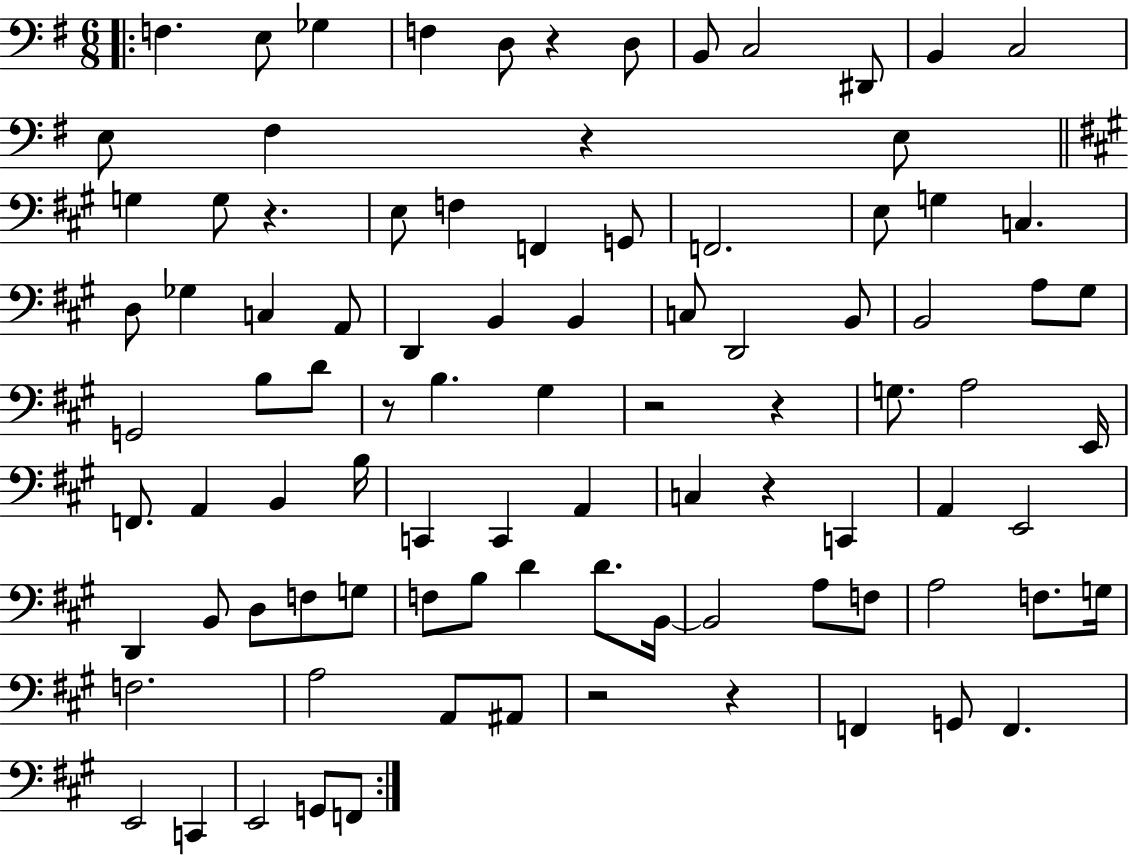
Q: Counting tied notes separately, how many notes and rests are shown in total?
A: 93